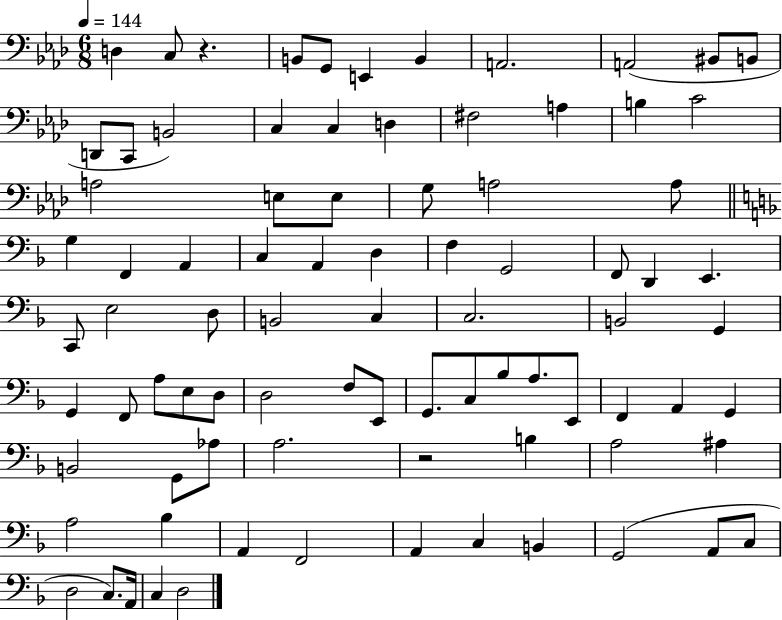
{
  \clef bass
  \numericTimeSignature
  \time 6/8
  \key aes \major
  \tempo 4 = 144
  d4 c8 r4. | b,8 g,8 e,4 b,4 | a,2. | a,2( bis,8 b,8 | \break d,8 c,8 b,2) | c4 c4 d4 | fis2 a4 | b4 c'2 | \break a2 e8 e8 | g8 a2 a8 | \bar "||" \break \key f \major g4 f,4 a,4 | c4 a,4 d4 | f4 g,2 | f,8 d,4 e,4. | \break c,8 e2 d8 | b,2 c4 | c2. | b,2 g,4 | \break g,4 f,8 a8 e8 d8 | d2 f8 e,8 | g,8. c8 bes8 a8. e,8 | f,4 a,4 g,4 | \break b,2 g,8 aes8 | a2. | r2 b4 | a2 ais4 | \break a2 bes4 | a,4 f,2 | a,4 c4 b,4 | g,2( a,8 c8 | \break d2 c8.) a,16 | c4 d2 | \bar "|."
}